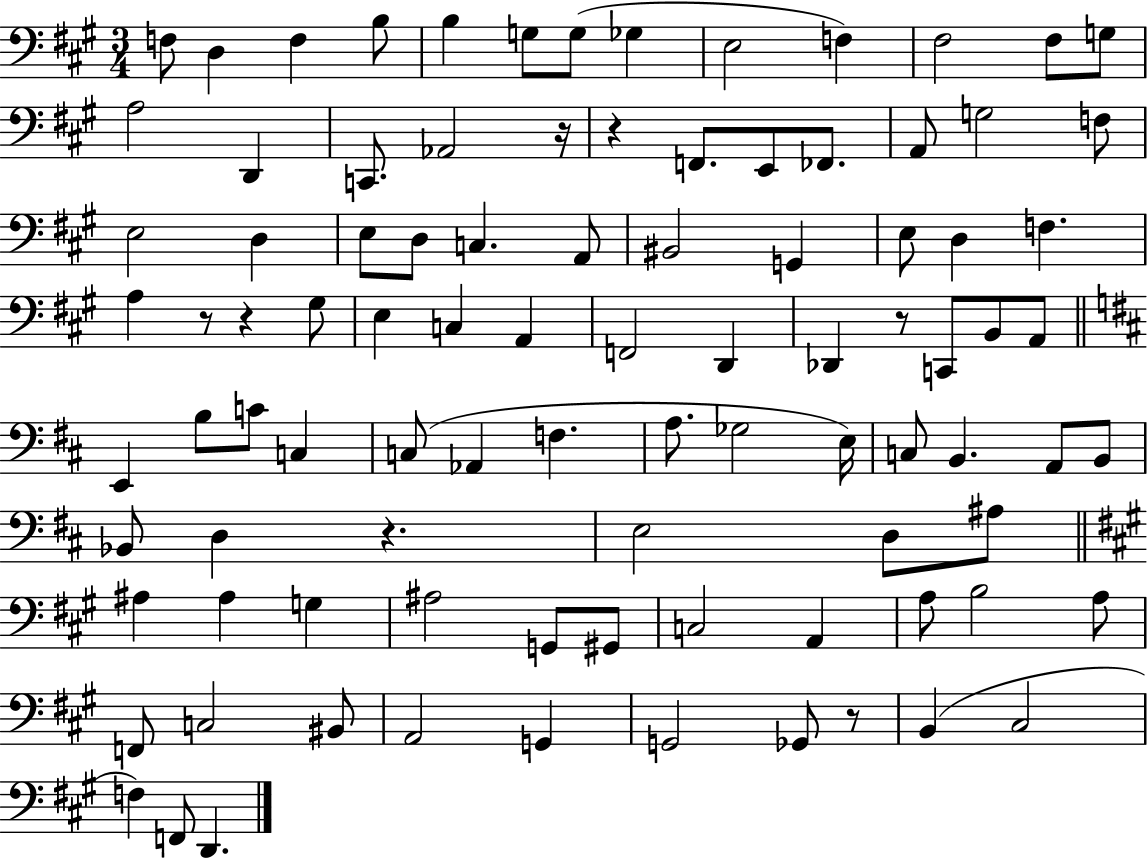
F3/e D3/q F3/q B3/e B3/q G3/e G3/e Gb3/q E3/h F3/q F#3/h F#3/e G3/e A3/h D2/q C2/e. Ab2/h R/s R/q F2/e. E2/e Fb2/e. A2/e G3/h F3/e E3/h D3/q E3/e D3/e C3/q. A2/e B#2/h G2/q E3/e D3/q F3/q. A3/q R/e R/q G#3/e E3/q C3/q A2/q F2/h D2/q Db2/q R/e C2/e B2/e A2/e E2/q B3/e C4/e C3/q C3/e Ab2/q F3/q. A3/e. Gb3/h E3/s C3/e B2/q. A2/e B2/e Bb2/e D3/q R/q. E3/h D3/e A#3/e A#3/q A#3/q G3/q A#3/h G2/e G#2/e C3/h A2/q A3/e B3/h A3/e F2/e C3/h B#2/e A2/h G2/q G2/h Gb2/e R/e B2/q C#3/h F3/q F2/e D2/q.